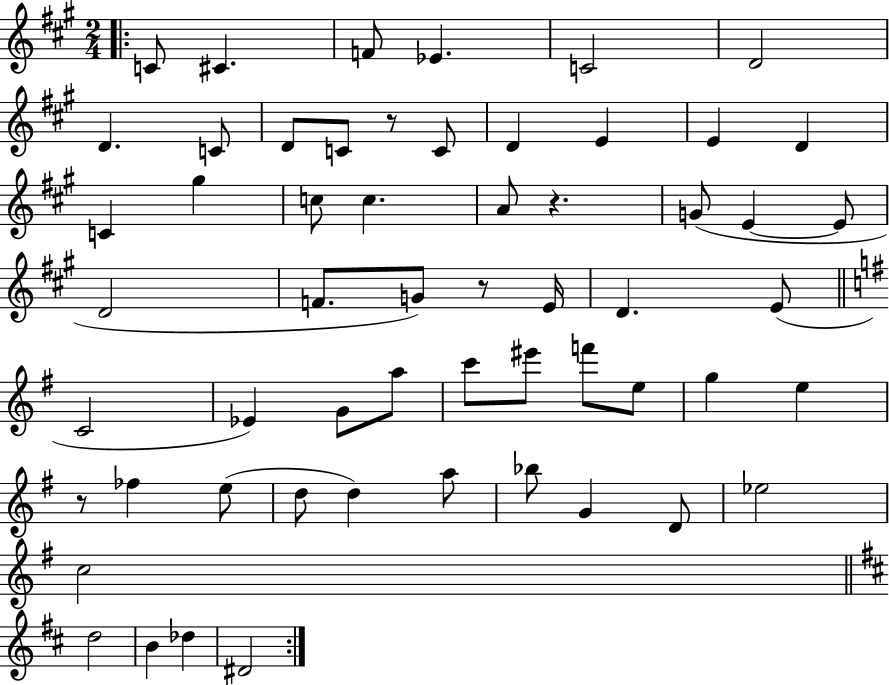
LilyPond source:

{
  \clef treble
  \numericTimeSignature
  \time 2/4
  \key a \major
  \repeat volta 2 { \bar ".|:" c'8 cis'4. | f'8 ees'4. | c'2 | d'2 | \break d'4. c'8 | d'8 c'8 r8 c'8 | d'4 e'4 | e'4 d'4 | \break c'4 gis''4 | c''8 c''4. | a'8 r4. | g'8( e'4~ e'8 | \break d'2 | f'8. g'8) r8 e'16 | d'4. e'8( | \bar "||" \break \key g \major c'2 | ees'4) g'8 a''8 | c'''8 eis'''8 f'''8 e''8 | g''4 e''4 | \break r8 fes''4 e''8( | d''8 d''4) a''8 | bes''8 g'4 d'8 | ees''2 | \break c''2 | \bar "||" \break \key d \major d''2 | b'4 des''4 | dis'2 | }
}